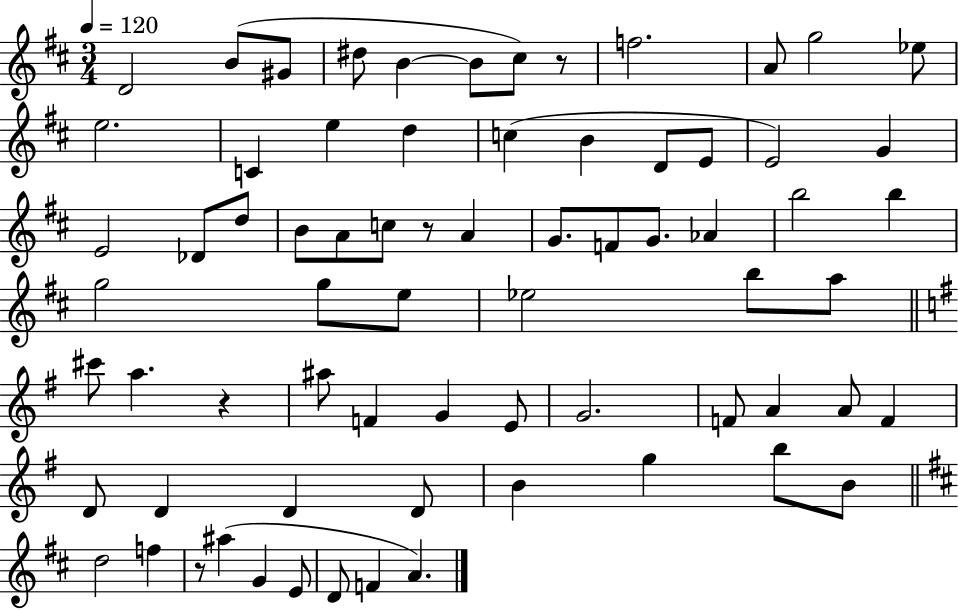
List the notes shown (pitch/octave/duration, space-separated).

D4/h B4/e G#4/e D#5/e B4/q B4/e C#5/e R/e F5/h. A4/e G5/h Eb5/e E5/h. C4/q E5/q D5/q C5/q B4/q D4/e E4/e E4/h G4/q E4/h Db4/e D5/e B4/e A4/e C5/e R/e A4/q G4/e. F4/e G4/e. Ab4/q B5/h B5/q G5/h G5/e E5/e Eb5/h B5/e A5/e C#6/e A5/q. R/q A#5/e F4/q G4/q E4/e G4/h. F4/e A4/q A4/e F4/q D4/e D4/q D4/q D4/e B4/q G5/q B5/e B4/e D5/h F5/q R/e A#5/q G4/q E4/e D4/e F4/q A4/q.